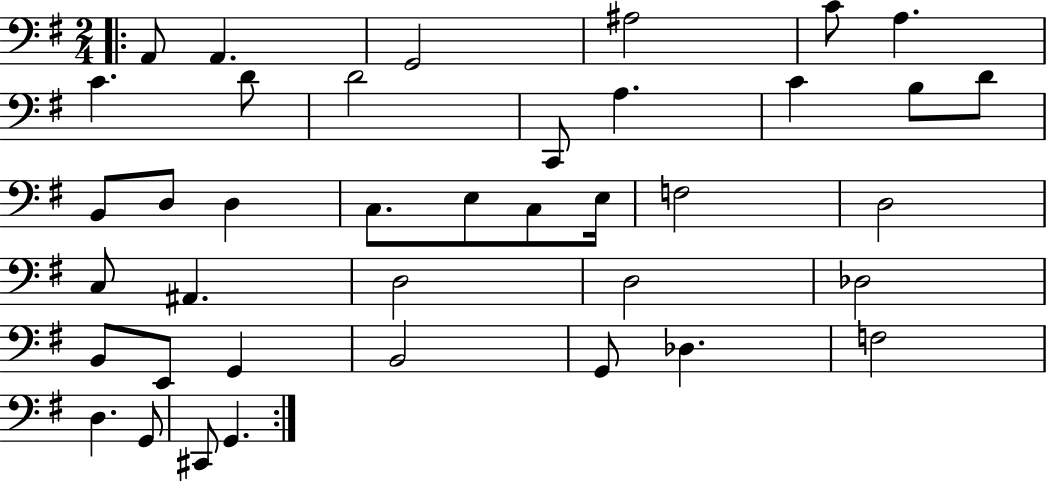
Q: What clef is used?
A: bass